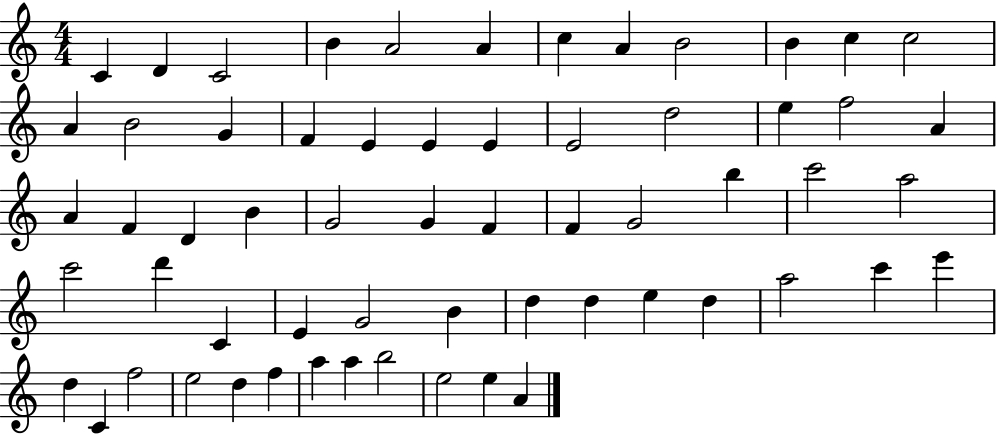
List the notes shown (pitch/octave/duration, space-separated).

C4/q D4/q C4/h B4/q A4/h A4/q C5/q A4/q B4/h B4/q C5/q C5/h A4/q B4/h G4/q F4/q E4/q E4/q E4/q E4/h D5/h E5/q F5/h A4/q A4/q F4/q D4/q B4/q G4/h G4/q F4/q F4/q G4/h B5/q C6/h A5/h C6/h D6/q C4/q E4/q G4/h B4/q D5/q D5/q E5/q D5/q A5/h C6/q E6/q D5/q C4/q F5/h E5/h D5/q F5/q A5/q A5/q B5/h E5/h E5/q A4/q